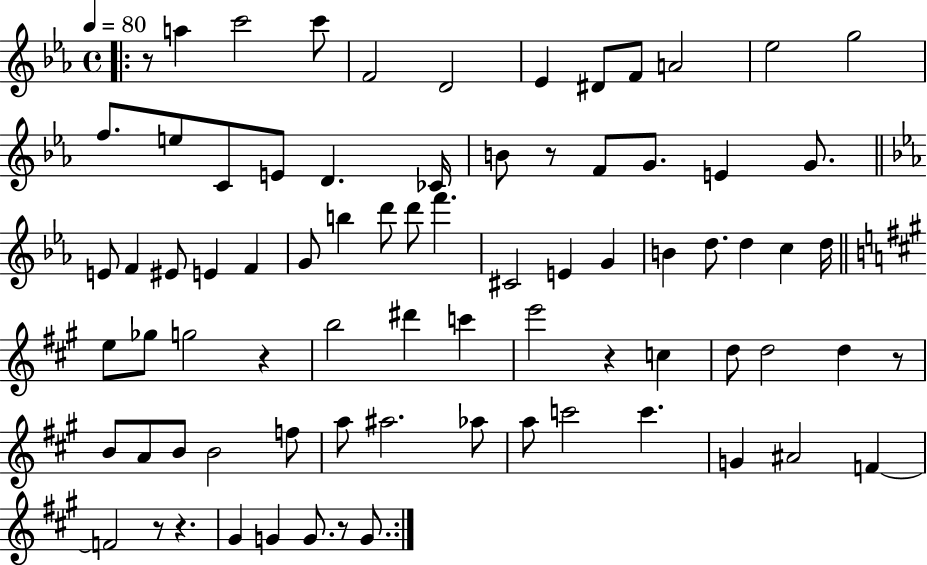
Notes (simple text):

R/e A5/q C6/h C6/e F4/h D4/h Eb4/q D#4/e F4/e A4/h Eb5/h G5/h F5/e. E5/e C4/e E4/e D4/q. Cb4/s B4/e R/e F4/e G4/e. E4/q G4/e. E4/e F4/q E#4/e E4/q F4/q G4/e B5/q D6/e D6/e F6/q. C#4/h E4/q G4/q B4/q D5/e. D5/q C5/q D5/s E5/e Gb5/e G5/h R/q B5/h D#6/q C6/q E6/h R/q C5/q D5/e D5/h D5/q R/e B4/e A4/e B4/e B4/h F5/e A5/e A#5/h. Ab5/e A5/e C6/h C6/q. G4/q A#4/h F4/q F4/h R/e R/q. G#4/q G4/q G4/e. R/e G4/e.